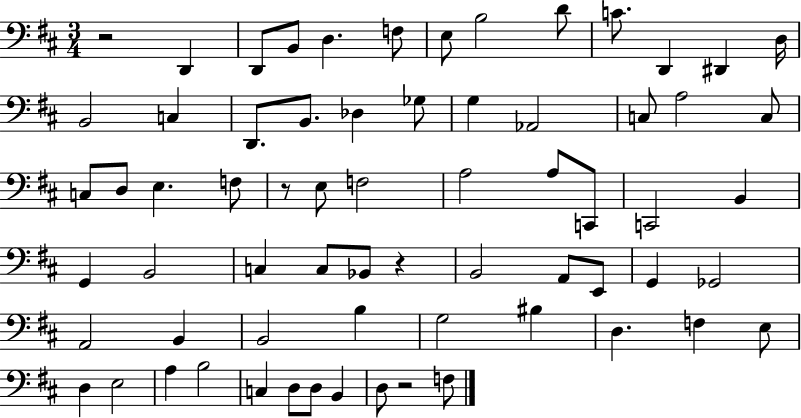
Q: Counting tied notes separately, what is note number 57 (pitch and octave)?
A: B3